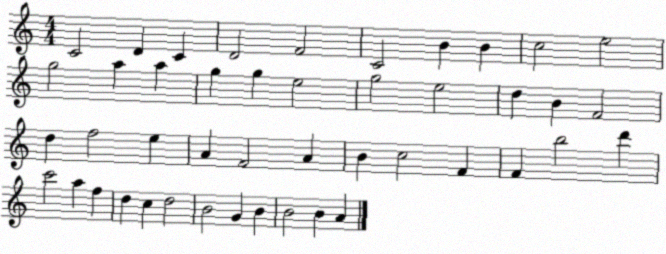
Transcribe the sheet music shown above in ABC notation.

X:1
T:
M:4/4
L:1/8
K:C
C4 D2 C2 | D4 F4 | C4 B2 B2 | c4 e4 |
g4 a2 a2 | g2 g2 e4 | g4 e4 | d2 B2 F4 |
d2 f4 e2 | A2 F4 A2 | B2 c4 F2 | F2 b4 d'2 |
c'4 a2 f2 | d2 c2 d4 | B4 G2 B2 | B4 B2 A2 |]